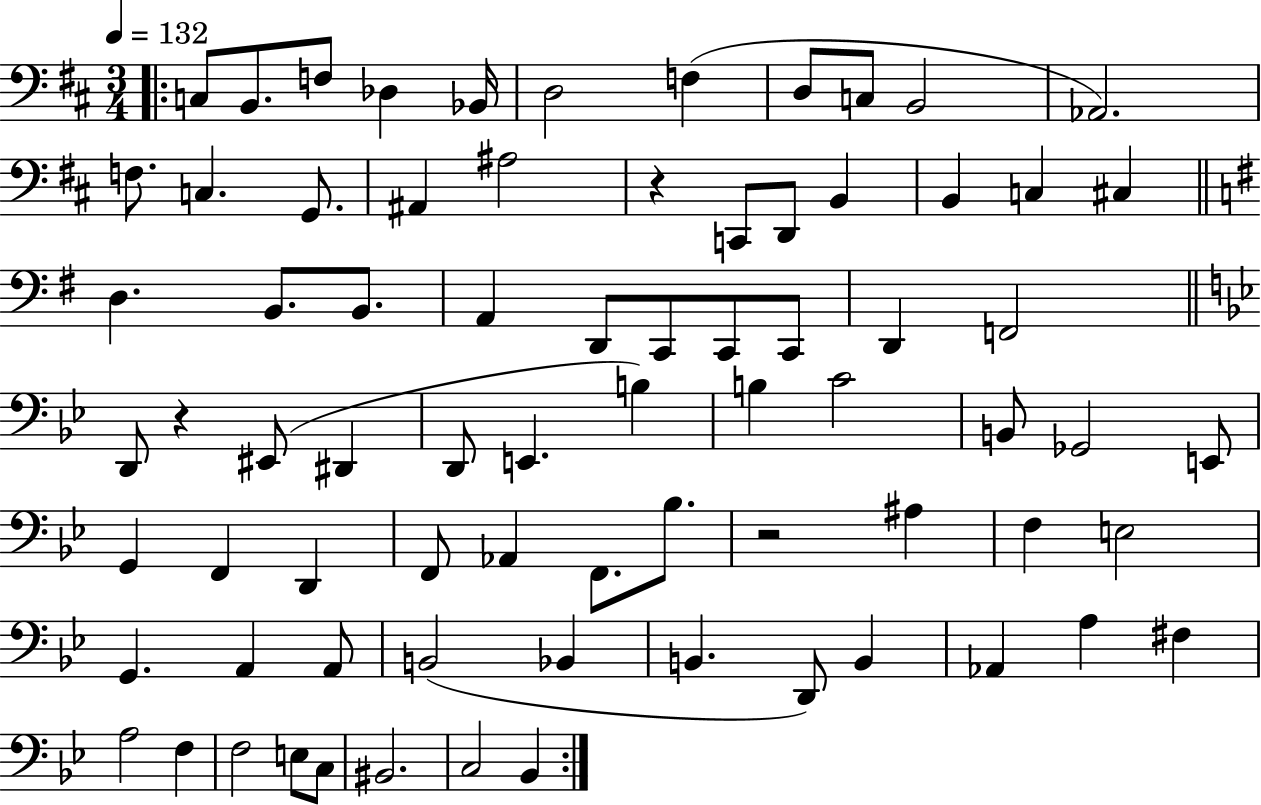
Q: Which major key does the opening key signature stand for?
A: D major